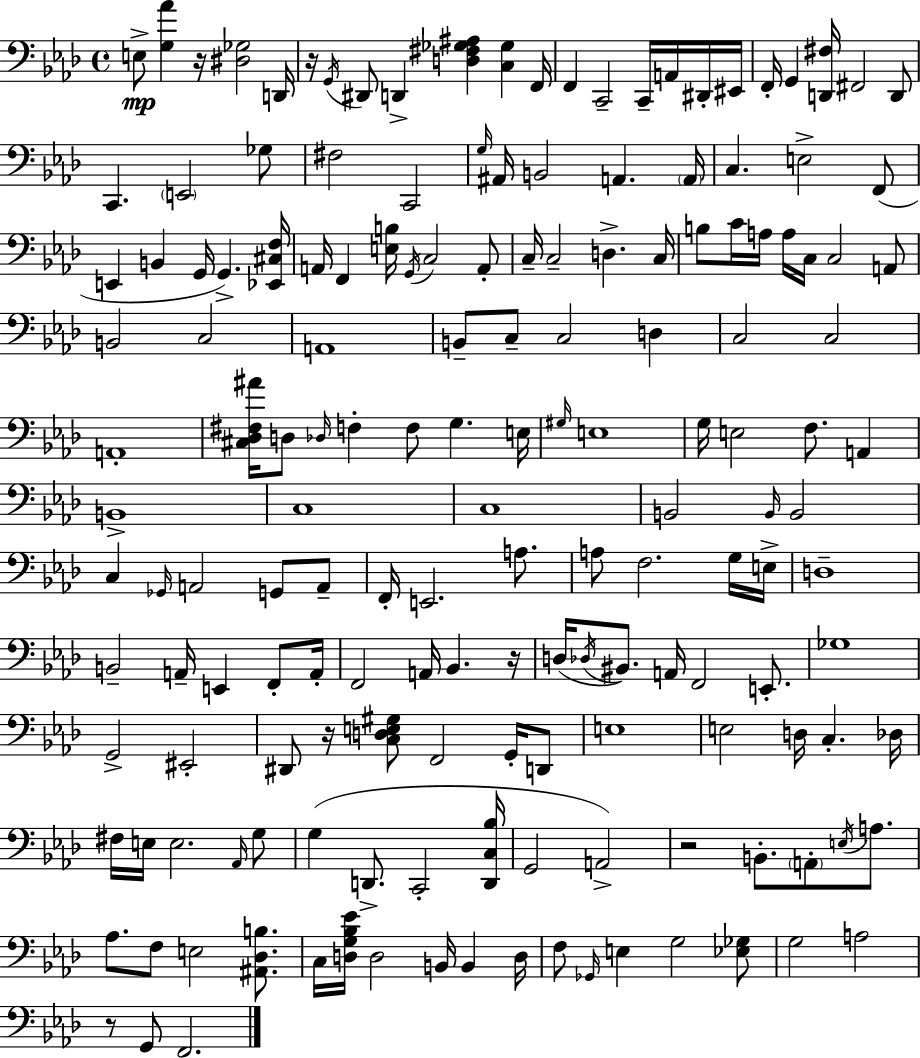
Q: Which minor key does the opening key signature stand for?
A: F minor